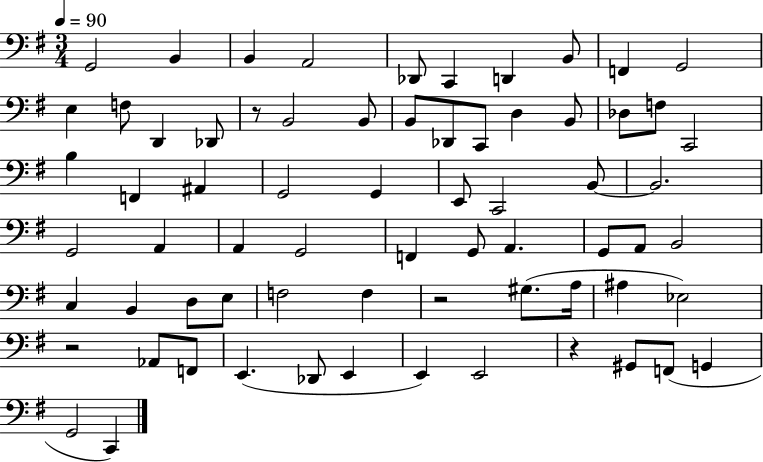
G2/h B2/q B2/q A2/h Db2/e C2/q D2/q B2/e F2/q G2/h E3/q F3/e D2/q Db2/e R/e B2/h B2/e B2/e Db2/e C2/e D3/q B2/e Db3/e F3/e C2/h B3/q F2/q A#2/q G2/h G2/q E2/e C2/h B2/e B2/h. G2/h A2/q A2/q G2/h F2/q G2/e A2/q. G2/e A2/e B2/h C3/q B2/q D3/e E3/e F3/h F3/q R/h G#3/e. A3/s A#3/q Eb3/h R/h Ab2/e F2/e E2/q. Db2/e E2/q E2/q E2/h R/q G#2/e F2/e G2/q G2/h C2/q